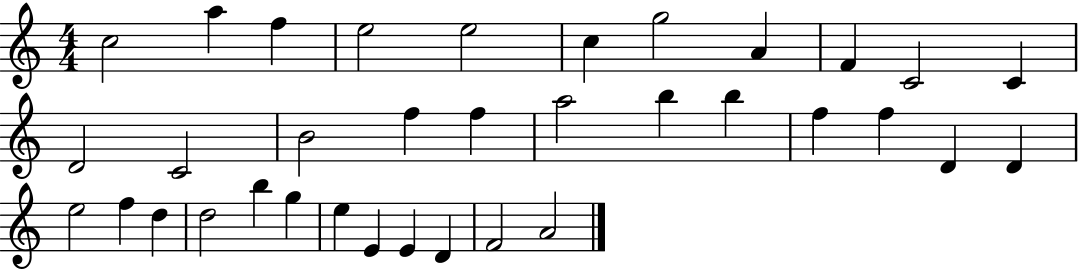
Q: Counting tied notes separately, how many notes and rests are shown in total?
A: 35